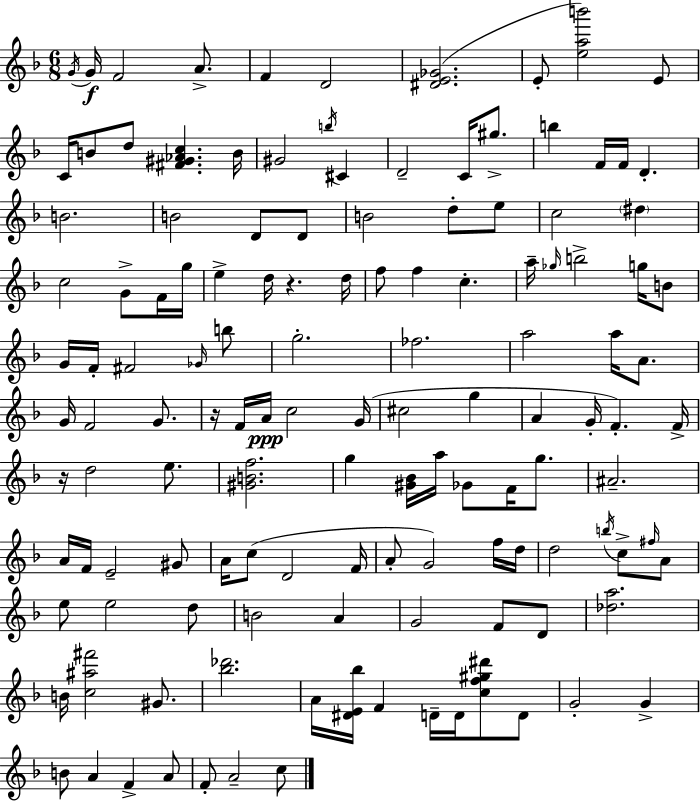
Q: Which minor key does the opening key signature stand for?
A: D minor